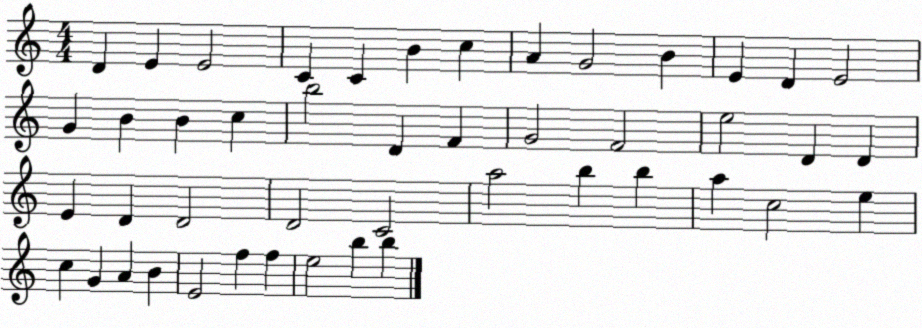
X:1
T:
M:4/4
L:1/8
K:C
D2 E2 E4 | C2 C2 B2 c2 | A2 G4 B2 | E2 D2 E4 |
G2 B2 B2 c2 | b4 D2 F2 | G4 F4 | e4 D2 D2 |
E2 D2 D4 | D4 C4 | a4 b2 b2 | a2 c4 e2 |
c2 G2 A2 B2 | E4 f2 f2 | e4 b2 b2 |]